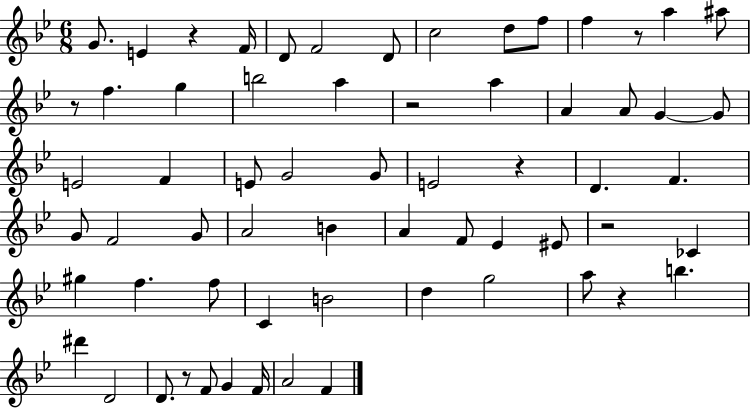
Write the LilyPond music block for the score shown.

{
  \clef treble
  \numericTimeSignature
  \time 6/8
  \key bes \major
  g'8. e'4 r4 f'16 | d'8 f'2 d'8 | c''2 d''8 f''8 | f''4 r8 a''4 ais''8 | \break r8 f''4. g''4 | b''2 a''4 | r2 a''4 | a'4 a'8 g'4~ g'8 | \break e'2 f'4 | e'8 g'2 g'8 | e'2 r4 | d'4. f'4. | \break g'8 f'2 g'8 | a'2 b'4 | a'4 f'8 ees'4 eis'8 | r2 ces'4 | \break gis''4 f''4. f''8 | c'4 b'2 | d''4 g''2 | a''8 r4 b''4. | \break dis'''4 d'2 | d'8. r8 f'8 g'4 f'16 | a'2 f'4 | \bar "|."
}